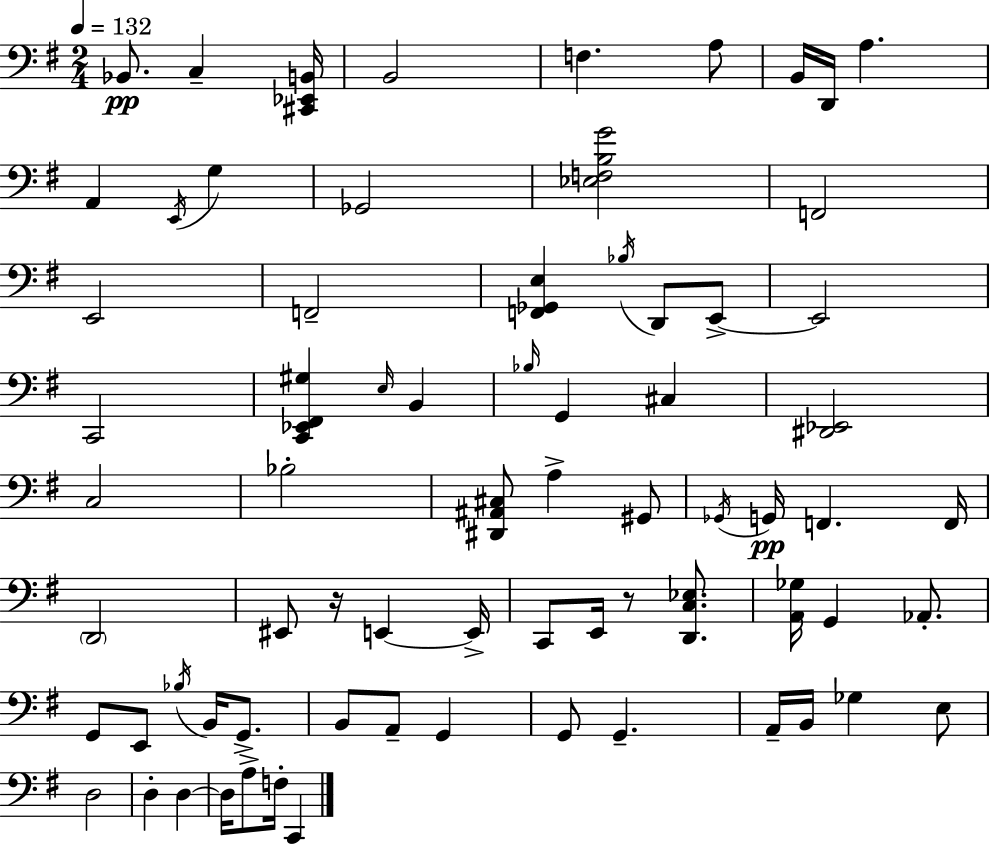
{
  \clef bass
  \numericTimeSignature
  \time 2/4
  \key g \major
  \tempo 4 = 132
  bes,8.\pp c4-- <cis, ees, b,>16 | b,2 | f4. a8 | b,16 d,16 a4. | \break a,4 \acciaccatura { e,16 } g4 | ges,2 | <ees f b g'>2 | f,2 | \break e,2 | f,2-- | <f, ges, e>4 \acciaccatura { bes16 } d,8 e,8->~ | e,2 | \break c,2 | <c, ees, fis, gis>4 \grace { e16 } b,4 | \grace { bes16 } g,4 cis4 | <dis, ees,>2 | \break c2 | bes2-. | <dis, ais, cis>8 a4-> gis,8 | \acciaccatura { ges,16 } g,16\pp f,4. f,16 | \break \parenthesize d,2 | eis,8 r16 e,4~ e,16-> | c,8 e,16 r8 <d, c ees>8. | <a, ges>16 g,4 aes,8.-. | \break g,8 e,8 \acciaccatura { bes16 } b,16 g,8.-> | b,8 a,8-- g,4 | g,8 g,4.-- | a,16-- b,16 ges4 e8 | \break d2 | d4-. d4~ | d16 a8-> f16-. c,4 | \bar "|."
}